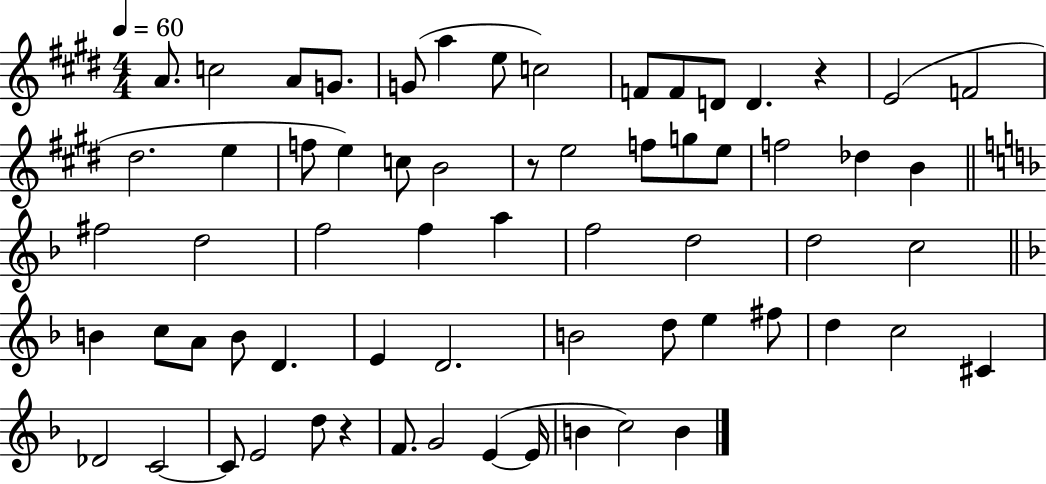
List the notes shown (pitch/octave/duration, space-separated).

A4/e. C5/h A4/e G4/e. G4/e A5/q E5/e C5/h F4/e F4/e D4/e D4/q. R/q E4/h F4/h D#5/h. E5/q F5/e E5/q C5/e B4/h R/e E5/h F5/e G5/e E5/e F5/h Db5/q B4/q F#5/h D5/h F5/h F5/q A5/q F5/h D5/h D5/h C5/h B4/q C5/e A4/e B4/e D4/q. E4/q D4/h. B4/h D5/e E5/q F#5/e D5/q C5/h C#4/q Db4/h C4/h C4/e E4/h D5/e R/q F4/e. G4/h E4/q E4/s B4/q C5/h B4/q